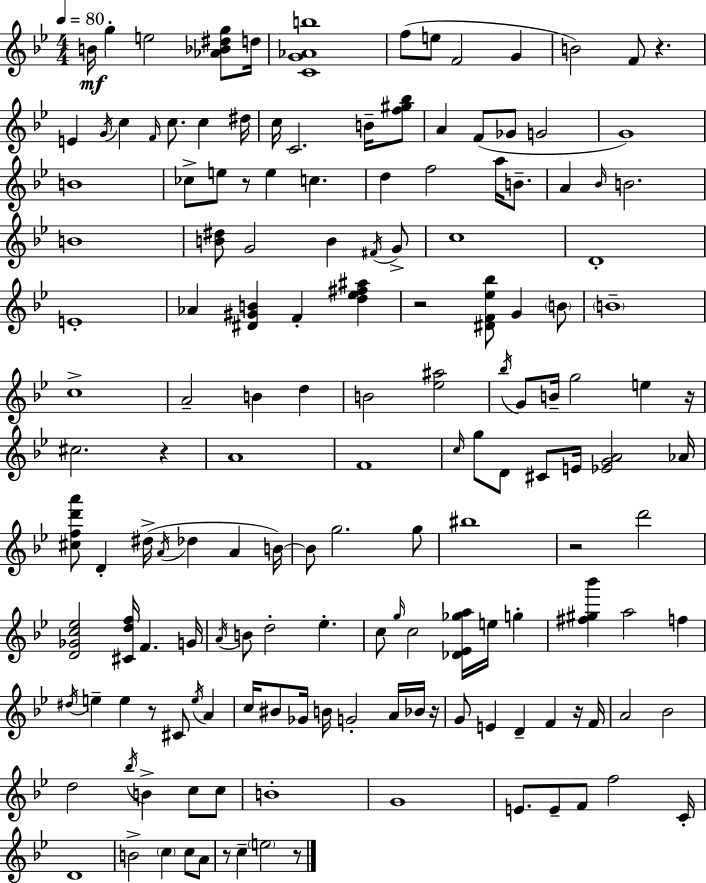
B4/s G5/q E5/h [Ab4,Bb4,D#5,G5]/e D5/s [C4,G4,Ab4,B5]/w F5/e E5/e F4/h G4/q B4/h F4/e R/q. E4/q {G4/s} C5/q {F4/s} C5/e. C5/q D#5/s C5/s C4/h. B4/s [F5,G#5,Bb5]/e A4/q F4/e Gb4/e G4/h G4/w B4/w Cb5/e E5/e R/e E5/q C5/q. D5/q F5/h A5/s B4/e. A4/q {Bb4/s} B4/h. B4/w [B4,D#5]/e G4/h B4/q {F#4/s} G4/e C5/w D4/w E4/w Ab4/q [D#4,G#4,B4]/q F4/q [D5,Eb5,F#5,A#5]/q R/h [D#4,F4,Eb5,Bb5]/e G4/q B4/e B4/w C5/w A4/h B4/q D5/q B4/h [Eb5,A#5]/h {Bb5/s} G4/e B4/s G5/h E5/q R/s C#5/h. R/q A4/w F4/w {C5/s} G5/e D4/e C#4/e E4/s [Eb4,G4,A4]/h Ab4/s [C#5,F5,D6,A6]/e D4/q D#5/s {A4/s} Db5/q A4/q B4/s B4/e G5/h. G5/e B#5/w R/h D6/h [D4,Gb4,C5,Eb5]/h [C#4,D5,F5]/s F4/q. G4/s {A4/s} B4/e D5/h Eb5/q. C5/e {G5/s} C5/h [Db4,Eb4,Gb5,A5]/s E5/s G5/q [F#5,G#5,Bb6]/q A5/h F5/q {D#5/s} E5/q E5/q R/e C#4/e {E5/s} A4/q C5/s B#4/e Gb4/s B4/s G4/h A4/s Bb4/s R/s G4/e E4/q D4/q F4/q R/s F4/s A4/h Bb4/h D5/h {Bb5/s} B4/q C5/e C5/e B4/w G4/w E4/e. E4/e F4/e F5/h C4/s D4/w B4/h C5/q C5/e A4/e R/e C5/q E5/h R/e